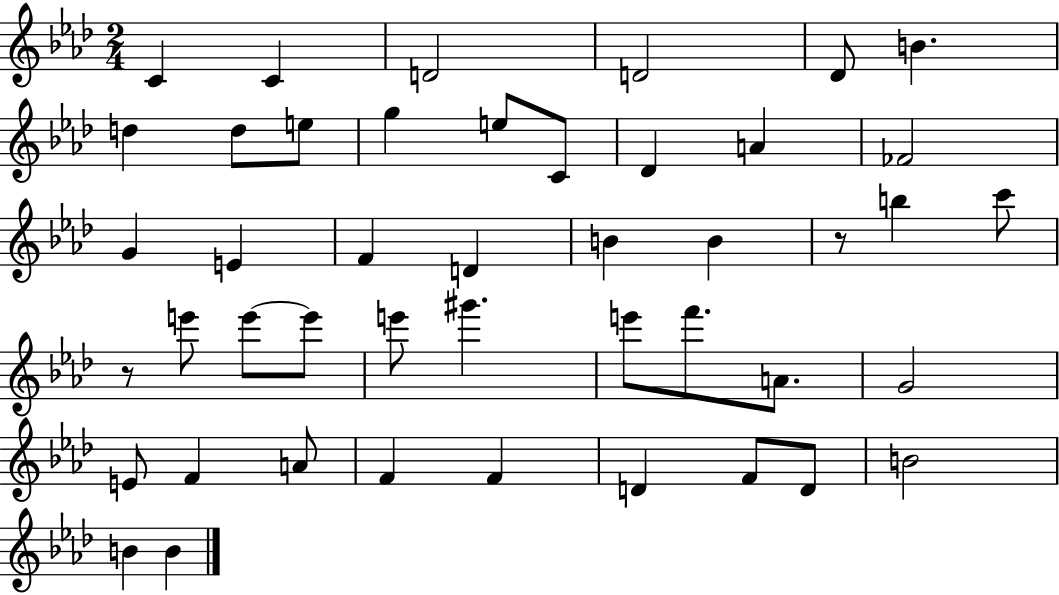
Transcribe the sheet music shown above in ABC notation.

X:1
T:
M:2/4
L:1/8
K:Ab
C2 C2 | =D4 | =D4 | D =B3 |
=d2 =d =e | g2 =e C | D2 =A2 | _F4 |
G2 =E2 | F2 =D2 | =B2 =B2 | z =b2 c' |
z =e' =e'- =e' | =e' ^g'3 | =e' f'3/2 =A3/2 | G4 |
=E F2 =A | F2 F2 | =D2 F =D | =B4 |
=B2 =B2 |]